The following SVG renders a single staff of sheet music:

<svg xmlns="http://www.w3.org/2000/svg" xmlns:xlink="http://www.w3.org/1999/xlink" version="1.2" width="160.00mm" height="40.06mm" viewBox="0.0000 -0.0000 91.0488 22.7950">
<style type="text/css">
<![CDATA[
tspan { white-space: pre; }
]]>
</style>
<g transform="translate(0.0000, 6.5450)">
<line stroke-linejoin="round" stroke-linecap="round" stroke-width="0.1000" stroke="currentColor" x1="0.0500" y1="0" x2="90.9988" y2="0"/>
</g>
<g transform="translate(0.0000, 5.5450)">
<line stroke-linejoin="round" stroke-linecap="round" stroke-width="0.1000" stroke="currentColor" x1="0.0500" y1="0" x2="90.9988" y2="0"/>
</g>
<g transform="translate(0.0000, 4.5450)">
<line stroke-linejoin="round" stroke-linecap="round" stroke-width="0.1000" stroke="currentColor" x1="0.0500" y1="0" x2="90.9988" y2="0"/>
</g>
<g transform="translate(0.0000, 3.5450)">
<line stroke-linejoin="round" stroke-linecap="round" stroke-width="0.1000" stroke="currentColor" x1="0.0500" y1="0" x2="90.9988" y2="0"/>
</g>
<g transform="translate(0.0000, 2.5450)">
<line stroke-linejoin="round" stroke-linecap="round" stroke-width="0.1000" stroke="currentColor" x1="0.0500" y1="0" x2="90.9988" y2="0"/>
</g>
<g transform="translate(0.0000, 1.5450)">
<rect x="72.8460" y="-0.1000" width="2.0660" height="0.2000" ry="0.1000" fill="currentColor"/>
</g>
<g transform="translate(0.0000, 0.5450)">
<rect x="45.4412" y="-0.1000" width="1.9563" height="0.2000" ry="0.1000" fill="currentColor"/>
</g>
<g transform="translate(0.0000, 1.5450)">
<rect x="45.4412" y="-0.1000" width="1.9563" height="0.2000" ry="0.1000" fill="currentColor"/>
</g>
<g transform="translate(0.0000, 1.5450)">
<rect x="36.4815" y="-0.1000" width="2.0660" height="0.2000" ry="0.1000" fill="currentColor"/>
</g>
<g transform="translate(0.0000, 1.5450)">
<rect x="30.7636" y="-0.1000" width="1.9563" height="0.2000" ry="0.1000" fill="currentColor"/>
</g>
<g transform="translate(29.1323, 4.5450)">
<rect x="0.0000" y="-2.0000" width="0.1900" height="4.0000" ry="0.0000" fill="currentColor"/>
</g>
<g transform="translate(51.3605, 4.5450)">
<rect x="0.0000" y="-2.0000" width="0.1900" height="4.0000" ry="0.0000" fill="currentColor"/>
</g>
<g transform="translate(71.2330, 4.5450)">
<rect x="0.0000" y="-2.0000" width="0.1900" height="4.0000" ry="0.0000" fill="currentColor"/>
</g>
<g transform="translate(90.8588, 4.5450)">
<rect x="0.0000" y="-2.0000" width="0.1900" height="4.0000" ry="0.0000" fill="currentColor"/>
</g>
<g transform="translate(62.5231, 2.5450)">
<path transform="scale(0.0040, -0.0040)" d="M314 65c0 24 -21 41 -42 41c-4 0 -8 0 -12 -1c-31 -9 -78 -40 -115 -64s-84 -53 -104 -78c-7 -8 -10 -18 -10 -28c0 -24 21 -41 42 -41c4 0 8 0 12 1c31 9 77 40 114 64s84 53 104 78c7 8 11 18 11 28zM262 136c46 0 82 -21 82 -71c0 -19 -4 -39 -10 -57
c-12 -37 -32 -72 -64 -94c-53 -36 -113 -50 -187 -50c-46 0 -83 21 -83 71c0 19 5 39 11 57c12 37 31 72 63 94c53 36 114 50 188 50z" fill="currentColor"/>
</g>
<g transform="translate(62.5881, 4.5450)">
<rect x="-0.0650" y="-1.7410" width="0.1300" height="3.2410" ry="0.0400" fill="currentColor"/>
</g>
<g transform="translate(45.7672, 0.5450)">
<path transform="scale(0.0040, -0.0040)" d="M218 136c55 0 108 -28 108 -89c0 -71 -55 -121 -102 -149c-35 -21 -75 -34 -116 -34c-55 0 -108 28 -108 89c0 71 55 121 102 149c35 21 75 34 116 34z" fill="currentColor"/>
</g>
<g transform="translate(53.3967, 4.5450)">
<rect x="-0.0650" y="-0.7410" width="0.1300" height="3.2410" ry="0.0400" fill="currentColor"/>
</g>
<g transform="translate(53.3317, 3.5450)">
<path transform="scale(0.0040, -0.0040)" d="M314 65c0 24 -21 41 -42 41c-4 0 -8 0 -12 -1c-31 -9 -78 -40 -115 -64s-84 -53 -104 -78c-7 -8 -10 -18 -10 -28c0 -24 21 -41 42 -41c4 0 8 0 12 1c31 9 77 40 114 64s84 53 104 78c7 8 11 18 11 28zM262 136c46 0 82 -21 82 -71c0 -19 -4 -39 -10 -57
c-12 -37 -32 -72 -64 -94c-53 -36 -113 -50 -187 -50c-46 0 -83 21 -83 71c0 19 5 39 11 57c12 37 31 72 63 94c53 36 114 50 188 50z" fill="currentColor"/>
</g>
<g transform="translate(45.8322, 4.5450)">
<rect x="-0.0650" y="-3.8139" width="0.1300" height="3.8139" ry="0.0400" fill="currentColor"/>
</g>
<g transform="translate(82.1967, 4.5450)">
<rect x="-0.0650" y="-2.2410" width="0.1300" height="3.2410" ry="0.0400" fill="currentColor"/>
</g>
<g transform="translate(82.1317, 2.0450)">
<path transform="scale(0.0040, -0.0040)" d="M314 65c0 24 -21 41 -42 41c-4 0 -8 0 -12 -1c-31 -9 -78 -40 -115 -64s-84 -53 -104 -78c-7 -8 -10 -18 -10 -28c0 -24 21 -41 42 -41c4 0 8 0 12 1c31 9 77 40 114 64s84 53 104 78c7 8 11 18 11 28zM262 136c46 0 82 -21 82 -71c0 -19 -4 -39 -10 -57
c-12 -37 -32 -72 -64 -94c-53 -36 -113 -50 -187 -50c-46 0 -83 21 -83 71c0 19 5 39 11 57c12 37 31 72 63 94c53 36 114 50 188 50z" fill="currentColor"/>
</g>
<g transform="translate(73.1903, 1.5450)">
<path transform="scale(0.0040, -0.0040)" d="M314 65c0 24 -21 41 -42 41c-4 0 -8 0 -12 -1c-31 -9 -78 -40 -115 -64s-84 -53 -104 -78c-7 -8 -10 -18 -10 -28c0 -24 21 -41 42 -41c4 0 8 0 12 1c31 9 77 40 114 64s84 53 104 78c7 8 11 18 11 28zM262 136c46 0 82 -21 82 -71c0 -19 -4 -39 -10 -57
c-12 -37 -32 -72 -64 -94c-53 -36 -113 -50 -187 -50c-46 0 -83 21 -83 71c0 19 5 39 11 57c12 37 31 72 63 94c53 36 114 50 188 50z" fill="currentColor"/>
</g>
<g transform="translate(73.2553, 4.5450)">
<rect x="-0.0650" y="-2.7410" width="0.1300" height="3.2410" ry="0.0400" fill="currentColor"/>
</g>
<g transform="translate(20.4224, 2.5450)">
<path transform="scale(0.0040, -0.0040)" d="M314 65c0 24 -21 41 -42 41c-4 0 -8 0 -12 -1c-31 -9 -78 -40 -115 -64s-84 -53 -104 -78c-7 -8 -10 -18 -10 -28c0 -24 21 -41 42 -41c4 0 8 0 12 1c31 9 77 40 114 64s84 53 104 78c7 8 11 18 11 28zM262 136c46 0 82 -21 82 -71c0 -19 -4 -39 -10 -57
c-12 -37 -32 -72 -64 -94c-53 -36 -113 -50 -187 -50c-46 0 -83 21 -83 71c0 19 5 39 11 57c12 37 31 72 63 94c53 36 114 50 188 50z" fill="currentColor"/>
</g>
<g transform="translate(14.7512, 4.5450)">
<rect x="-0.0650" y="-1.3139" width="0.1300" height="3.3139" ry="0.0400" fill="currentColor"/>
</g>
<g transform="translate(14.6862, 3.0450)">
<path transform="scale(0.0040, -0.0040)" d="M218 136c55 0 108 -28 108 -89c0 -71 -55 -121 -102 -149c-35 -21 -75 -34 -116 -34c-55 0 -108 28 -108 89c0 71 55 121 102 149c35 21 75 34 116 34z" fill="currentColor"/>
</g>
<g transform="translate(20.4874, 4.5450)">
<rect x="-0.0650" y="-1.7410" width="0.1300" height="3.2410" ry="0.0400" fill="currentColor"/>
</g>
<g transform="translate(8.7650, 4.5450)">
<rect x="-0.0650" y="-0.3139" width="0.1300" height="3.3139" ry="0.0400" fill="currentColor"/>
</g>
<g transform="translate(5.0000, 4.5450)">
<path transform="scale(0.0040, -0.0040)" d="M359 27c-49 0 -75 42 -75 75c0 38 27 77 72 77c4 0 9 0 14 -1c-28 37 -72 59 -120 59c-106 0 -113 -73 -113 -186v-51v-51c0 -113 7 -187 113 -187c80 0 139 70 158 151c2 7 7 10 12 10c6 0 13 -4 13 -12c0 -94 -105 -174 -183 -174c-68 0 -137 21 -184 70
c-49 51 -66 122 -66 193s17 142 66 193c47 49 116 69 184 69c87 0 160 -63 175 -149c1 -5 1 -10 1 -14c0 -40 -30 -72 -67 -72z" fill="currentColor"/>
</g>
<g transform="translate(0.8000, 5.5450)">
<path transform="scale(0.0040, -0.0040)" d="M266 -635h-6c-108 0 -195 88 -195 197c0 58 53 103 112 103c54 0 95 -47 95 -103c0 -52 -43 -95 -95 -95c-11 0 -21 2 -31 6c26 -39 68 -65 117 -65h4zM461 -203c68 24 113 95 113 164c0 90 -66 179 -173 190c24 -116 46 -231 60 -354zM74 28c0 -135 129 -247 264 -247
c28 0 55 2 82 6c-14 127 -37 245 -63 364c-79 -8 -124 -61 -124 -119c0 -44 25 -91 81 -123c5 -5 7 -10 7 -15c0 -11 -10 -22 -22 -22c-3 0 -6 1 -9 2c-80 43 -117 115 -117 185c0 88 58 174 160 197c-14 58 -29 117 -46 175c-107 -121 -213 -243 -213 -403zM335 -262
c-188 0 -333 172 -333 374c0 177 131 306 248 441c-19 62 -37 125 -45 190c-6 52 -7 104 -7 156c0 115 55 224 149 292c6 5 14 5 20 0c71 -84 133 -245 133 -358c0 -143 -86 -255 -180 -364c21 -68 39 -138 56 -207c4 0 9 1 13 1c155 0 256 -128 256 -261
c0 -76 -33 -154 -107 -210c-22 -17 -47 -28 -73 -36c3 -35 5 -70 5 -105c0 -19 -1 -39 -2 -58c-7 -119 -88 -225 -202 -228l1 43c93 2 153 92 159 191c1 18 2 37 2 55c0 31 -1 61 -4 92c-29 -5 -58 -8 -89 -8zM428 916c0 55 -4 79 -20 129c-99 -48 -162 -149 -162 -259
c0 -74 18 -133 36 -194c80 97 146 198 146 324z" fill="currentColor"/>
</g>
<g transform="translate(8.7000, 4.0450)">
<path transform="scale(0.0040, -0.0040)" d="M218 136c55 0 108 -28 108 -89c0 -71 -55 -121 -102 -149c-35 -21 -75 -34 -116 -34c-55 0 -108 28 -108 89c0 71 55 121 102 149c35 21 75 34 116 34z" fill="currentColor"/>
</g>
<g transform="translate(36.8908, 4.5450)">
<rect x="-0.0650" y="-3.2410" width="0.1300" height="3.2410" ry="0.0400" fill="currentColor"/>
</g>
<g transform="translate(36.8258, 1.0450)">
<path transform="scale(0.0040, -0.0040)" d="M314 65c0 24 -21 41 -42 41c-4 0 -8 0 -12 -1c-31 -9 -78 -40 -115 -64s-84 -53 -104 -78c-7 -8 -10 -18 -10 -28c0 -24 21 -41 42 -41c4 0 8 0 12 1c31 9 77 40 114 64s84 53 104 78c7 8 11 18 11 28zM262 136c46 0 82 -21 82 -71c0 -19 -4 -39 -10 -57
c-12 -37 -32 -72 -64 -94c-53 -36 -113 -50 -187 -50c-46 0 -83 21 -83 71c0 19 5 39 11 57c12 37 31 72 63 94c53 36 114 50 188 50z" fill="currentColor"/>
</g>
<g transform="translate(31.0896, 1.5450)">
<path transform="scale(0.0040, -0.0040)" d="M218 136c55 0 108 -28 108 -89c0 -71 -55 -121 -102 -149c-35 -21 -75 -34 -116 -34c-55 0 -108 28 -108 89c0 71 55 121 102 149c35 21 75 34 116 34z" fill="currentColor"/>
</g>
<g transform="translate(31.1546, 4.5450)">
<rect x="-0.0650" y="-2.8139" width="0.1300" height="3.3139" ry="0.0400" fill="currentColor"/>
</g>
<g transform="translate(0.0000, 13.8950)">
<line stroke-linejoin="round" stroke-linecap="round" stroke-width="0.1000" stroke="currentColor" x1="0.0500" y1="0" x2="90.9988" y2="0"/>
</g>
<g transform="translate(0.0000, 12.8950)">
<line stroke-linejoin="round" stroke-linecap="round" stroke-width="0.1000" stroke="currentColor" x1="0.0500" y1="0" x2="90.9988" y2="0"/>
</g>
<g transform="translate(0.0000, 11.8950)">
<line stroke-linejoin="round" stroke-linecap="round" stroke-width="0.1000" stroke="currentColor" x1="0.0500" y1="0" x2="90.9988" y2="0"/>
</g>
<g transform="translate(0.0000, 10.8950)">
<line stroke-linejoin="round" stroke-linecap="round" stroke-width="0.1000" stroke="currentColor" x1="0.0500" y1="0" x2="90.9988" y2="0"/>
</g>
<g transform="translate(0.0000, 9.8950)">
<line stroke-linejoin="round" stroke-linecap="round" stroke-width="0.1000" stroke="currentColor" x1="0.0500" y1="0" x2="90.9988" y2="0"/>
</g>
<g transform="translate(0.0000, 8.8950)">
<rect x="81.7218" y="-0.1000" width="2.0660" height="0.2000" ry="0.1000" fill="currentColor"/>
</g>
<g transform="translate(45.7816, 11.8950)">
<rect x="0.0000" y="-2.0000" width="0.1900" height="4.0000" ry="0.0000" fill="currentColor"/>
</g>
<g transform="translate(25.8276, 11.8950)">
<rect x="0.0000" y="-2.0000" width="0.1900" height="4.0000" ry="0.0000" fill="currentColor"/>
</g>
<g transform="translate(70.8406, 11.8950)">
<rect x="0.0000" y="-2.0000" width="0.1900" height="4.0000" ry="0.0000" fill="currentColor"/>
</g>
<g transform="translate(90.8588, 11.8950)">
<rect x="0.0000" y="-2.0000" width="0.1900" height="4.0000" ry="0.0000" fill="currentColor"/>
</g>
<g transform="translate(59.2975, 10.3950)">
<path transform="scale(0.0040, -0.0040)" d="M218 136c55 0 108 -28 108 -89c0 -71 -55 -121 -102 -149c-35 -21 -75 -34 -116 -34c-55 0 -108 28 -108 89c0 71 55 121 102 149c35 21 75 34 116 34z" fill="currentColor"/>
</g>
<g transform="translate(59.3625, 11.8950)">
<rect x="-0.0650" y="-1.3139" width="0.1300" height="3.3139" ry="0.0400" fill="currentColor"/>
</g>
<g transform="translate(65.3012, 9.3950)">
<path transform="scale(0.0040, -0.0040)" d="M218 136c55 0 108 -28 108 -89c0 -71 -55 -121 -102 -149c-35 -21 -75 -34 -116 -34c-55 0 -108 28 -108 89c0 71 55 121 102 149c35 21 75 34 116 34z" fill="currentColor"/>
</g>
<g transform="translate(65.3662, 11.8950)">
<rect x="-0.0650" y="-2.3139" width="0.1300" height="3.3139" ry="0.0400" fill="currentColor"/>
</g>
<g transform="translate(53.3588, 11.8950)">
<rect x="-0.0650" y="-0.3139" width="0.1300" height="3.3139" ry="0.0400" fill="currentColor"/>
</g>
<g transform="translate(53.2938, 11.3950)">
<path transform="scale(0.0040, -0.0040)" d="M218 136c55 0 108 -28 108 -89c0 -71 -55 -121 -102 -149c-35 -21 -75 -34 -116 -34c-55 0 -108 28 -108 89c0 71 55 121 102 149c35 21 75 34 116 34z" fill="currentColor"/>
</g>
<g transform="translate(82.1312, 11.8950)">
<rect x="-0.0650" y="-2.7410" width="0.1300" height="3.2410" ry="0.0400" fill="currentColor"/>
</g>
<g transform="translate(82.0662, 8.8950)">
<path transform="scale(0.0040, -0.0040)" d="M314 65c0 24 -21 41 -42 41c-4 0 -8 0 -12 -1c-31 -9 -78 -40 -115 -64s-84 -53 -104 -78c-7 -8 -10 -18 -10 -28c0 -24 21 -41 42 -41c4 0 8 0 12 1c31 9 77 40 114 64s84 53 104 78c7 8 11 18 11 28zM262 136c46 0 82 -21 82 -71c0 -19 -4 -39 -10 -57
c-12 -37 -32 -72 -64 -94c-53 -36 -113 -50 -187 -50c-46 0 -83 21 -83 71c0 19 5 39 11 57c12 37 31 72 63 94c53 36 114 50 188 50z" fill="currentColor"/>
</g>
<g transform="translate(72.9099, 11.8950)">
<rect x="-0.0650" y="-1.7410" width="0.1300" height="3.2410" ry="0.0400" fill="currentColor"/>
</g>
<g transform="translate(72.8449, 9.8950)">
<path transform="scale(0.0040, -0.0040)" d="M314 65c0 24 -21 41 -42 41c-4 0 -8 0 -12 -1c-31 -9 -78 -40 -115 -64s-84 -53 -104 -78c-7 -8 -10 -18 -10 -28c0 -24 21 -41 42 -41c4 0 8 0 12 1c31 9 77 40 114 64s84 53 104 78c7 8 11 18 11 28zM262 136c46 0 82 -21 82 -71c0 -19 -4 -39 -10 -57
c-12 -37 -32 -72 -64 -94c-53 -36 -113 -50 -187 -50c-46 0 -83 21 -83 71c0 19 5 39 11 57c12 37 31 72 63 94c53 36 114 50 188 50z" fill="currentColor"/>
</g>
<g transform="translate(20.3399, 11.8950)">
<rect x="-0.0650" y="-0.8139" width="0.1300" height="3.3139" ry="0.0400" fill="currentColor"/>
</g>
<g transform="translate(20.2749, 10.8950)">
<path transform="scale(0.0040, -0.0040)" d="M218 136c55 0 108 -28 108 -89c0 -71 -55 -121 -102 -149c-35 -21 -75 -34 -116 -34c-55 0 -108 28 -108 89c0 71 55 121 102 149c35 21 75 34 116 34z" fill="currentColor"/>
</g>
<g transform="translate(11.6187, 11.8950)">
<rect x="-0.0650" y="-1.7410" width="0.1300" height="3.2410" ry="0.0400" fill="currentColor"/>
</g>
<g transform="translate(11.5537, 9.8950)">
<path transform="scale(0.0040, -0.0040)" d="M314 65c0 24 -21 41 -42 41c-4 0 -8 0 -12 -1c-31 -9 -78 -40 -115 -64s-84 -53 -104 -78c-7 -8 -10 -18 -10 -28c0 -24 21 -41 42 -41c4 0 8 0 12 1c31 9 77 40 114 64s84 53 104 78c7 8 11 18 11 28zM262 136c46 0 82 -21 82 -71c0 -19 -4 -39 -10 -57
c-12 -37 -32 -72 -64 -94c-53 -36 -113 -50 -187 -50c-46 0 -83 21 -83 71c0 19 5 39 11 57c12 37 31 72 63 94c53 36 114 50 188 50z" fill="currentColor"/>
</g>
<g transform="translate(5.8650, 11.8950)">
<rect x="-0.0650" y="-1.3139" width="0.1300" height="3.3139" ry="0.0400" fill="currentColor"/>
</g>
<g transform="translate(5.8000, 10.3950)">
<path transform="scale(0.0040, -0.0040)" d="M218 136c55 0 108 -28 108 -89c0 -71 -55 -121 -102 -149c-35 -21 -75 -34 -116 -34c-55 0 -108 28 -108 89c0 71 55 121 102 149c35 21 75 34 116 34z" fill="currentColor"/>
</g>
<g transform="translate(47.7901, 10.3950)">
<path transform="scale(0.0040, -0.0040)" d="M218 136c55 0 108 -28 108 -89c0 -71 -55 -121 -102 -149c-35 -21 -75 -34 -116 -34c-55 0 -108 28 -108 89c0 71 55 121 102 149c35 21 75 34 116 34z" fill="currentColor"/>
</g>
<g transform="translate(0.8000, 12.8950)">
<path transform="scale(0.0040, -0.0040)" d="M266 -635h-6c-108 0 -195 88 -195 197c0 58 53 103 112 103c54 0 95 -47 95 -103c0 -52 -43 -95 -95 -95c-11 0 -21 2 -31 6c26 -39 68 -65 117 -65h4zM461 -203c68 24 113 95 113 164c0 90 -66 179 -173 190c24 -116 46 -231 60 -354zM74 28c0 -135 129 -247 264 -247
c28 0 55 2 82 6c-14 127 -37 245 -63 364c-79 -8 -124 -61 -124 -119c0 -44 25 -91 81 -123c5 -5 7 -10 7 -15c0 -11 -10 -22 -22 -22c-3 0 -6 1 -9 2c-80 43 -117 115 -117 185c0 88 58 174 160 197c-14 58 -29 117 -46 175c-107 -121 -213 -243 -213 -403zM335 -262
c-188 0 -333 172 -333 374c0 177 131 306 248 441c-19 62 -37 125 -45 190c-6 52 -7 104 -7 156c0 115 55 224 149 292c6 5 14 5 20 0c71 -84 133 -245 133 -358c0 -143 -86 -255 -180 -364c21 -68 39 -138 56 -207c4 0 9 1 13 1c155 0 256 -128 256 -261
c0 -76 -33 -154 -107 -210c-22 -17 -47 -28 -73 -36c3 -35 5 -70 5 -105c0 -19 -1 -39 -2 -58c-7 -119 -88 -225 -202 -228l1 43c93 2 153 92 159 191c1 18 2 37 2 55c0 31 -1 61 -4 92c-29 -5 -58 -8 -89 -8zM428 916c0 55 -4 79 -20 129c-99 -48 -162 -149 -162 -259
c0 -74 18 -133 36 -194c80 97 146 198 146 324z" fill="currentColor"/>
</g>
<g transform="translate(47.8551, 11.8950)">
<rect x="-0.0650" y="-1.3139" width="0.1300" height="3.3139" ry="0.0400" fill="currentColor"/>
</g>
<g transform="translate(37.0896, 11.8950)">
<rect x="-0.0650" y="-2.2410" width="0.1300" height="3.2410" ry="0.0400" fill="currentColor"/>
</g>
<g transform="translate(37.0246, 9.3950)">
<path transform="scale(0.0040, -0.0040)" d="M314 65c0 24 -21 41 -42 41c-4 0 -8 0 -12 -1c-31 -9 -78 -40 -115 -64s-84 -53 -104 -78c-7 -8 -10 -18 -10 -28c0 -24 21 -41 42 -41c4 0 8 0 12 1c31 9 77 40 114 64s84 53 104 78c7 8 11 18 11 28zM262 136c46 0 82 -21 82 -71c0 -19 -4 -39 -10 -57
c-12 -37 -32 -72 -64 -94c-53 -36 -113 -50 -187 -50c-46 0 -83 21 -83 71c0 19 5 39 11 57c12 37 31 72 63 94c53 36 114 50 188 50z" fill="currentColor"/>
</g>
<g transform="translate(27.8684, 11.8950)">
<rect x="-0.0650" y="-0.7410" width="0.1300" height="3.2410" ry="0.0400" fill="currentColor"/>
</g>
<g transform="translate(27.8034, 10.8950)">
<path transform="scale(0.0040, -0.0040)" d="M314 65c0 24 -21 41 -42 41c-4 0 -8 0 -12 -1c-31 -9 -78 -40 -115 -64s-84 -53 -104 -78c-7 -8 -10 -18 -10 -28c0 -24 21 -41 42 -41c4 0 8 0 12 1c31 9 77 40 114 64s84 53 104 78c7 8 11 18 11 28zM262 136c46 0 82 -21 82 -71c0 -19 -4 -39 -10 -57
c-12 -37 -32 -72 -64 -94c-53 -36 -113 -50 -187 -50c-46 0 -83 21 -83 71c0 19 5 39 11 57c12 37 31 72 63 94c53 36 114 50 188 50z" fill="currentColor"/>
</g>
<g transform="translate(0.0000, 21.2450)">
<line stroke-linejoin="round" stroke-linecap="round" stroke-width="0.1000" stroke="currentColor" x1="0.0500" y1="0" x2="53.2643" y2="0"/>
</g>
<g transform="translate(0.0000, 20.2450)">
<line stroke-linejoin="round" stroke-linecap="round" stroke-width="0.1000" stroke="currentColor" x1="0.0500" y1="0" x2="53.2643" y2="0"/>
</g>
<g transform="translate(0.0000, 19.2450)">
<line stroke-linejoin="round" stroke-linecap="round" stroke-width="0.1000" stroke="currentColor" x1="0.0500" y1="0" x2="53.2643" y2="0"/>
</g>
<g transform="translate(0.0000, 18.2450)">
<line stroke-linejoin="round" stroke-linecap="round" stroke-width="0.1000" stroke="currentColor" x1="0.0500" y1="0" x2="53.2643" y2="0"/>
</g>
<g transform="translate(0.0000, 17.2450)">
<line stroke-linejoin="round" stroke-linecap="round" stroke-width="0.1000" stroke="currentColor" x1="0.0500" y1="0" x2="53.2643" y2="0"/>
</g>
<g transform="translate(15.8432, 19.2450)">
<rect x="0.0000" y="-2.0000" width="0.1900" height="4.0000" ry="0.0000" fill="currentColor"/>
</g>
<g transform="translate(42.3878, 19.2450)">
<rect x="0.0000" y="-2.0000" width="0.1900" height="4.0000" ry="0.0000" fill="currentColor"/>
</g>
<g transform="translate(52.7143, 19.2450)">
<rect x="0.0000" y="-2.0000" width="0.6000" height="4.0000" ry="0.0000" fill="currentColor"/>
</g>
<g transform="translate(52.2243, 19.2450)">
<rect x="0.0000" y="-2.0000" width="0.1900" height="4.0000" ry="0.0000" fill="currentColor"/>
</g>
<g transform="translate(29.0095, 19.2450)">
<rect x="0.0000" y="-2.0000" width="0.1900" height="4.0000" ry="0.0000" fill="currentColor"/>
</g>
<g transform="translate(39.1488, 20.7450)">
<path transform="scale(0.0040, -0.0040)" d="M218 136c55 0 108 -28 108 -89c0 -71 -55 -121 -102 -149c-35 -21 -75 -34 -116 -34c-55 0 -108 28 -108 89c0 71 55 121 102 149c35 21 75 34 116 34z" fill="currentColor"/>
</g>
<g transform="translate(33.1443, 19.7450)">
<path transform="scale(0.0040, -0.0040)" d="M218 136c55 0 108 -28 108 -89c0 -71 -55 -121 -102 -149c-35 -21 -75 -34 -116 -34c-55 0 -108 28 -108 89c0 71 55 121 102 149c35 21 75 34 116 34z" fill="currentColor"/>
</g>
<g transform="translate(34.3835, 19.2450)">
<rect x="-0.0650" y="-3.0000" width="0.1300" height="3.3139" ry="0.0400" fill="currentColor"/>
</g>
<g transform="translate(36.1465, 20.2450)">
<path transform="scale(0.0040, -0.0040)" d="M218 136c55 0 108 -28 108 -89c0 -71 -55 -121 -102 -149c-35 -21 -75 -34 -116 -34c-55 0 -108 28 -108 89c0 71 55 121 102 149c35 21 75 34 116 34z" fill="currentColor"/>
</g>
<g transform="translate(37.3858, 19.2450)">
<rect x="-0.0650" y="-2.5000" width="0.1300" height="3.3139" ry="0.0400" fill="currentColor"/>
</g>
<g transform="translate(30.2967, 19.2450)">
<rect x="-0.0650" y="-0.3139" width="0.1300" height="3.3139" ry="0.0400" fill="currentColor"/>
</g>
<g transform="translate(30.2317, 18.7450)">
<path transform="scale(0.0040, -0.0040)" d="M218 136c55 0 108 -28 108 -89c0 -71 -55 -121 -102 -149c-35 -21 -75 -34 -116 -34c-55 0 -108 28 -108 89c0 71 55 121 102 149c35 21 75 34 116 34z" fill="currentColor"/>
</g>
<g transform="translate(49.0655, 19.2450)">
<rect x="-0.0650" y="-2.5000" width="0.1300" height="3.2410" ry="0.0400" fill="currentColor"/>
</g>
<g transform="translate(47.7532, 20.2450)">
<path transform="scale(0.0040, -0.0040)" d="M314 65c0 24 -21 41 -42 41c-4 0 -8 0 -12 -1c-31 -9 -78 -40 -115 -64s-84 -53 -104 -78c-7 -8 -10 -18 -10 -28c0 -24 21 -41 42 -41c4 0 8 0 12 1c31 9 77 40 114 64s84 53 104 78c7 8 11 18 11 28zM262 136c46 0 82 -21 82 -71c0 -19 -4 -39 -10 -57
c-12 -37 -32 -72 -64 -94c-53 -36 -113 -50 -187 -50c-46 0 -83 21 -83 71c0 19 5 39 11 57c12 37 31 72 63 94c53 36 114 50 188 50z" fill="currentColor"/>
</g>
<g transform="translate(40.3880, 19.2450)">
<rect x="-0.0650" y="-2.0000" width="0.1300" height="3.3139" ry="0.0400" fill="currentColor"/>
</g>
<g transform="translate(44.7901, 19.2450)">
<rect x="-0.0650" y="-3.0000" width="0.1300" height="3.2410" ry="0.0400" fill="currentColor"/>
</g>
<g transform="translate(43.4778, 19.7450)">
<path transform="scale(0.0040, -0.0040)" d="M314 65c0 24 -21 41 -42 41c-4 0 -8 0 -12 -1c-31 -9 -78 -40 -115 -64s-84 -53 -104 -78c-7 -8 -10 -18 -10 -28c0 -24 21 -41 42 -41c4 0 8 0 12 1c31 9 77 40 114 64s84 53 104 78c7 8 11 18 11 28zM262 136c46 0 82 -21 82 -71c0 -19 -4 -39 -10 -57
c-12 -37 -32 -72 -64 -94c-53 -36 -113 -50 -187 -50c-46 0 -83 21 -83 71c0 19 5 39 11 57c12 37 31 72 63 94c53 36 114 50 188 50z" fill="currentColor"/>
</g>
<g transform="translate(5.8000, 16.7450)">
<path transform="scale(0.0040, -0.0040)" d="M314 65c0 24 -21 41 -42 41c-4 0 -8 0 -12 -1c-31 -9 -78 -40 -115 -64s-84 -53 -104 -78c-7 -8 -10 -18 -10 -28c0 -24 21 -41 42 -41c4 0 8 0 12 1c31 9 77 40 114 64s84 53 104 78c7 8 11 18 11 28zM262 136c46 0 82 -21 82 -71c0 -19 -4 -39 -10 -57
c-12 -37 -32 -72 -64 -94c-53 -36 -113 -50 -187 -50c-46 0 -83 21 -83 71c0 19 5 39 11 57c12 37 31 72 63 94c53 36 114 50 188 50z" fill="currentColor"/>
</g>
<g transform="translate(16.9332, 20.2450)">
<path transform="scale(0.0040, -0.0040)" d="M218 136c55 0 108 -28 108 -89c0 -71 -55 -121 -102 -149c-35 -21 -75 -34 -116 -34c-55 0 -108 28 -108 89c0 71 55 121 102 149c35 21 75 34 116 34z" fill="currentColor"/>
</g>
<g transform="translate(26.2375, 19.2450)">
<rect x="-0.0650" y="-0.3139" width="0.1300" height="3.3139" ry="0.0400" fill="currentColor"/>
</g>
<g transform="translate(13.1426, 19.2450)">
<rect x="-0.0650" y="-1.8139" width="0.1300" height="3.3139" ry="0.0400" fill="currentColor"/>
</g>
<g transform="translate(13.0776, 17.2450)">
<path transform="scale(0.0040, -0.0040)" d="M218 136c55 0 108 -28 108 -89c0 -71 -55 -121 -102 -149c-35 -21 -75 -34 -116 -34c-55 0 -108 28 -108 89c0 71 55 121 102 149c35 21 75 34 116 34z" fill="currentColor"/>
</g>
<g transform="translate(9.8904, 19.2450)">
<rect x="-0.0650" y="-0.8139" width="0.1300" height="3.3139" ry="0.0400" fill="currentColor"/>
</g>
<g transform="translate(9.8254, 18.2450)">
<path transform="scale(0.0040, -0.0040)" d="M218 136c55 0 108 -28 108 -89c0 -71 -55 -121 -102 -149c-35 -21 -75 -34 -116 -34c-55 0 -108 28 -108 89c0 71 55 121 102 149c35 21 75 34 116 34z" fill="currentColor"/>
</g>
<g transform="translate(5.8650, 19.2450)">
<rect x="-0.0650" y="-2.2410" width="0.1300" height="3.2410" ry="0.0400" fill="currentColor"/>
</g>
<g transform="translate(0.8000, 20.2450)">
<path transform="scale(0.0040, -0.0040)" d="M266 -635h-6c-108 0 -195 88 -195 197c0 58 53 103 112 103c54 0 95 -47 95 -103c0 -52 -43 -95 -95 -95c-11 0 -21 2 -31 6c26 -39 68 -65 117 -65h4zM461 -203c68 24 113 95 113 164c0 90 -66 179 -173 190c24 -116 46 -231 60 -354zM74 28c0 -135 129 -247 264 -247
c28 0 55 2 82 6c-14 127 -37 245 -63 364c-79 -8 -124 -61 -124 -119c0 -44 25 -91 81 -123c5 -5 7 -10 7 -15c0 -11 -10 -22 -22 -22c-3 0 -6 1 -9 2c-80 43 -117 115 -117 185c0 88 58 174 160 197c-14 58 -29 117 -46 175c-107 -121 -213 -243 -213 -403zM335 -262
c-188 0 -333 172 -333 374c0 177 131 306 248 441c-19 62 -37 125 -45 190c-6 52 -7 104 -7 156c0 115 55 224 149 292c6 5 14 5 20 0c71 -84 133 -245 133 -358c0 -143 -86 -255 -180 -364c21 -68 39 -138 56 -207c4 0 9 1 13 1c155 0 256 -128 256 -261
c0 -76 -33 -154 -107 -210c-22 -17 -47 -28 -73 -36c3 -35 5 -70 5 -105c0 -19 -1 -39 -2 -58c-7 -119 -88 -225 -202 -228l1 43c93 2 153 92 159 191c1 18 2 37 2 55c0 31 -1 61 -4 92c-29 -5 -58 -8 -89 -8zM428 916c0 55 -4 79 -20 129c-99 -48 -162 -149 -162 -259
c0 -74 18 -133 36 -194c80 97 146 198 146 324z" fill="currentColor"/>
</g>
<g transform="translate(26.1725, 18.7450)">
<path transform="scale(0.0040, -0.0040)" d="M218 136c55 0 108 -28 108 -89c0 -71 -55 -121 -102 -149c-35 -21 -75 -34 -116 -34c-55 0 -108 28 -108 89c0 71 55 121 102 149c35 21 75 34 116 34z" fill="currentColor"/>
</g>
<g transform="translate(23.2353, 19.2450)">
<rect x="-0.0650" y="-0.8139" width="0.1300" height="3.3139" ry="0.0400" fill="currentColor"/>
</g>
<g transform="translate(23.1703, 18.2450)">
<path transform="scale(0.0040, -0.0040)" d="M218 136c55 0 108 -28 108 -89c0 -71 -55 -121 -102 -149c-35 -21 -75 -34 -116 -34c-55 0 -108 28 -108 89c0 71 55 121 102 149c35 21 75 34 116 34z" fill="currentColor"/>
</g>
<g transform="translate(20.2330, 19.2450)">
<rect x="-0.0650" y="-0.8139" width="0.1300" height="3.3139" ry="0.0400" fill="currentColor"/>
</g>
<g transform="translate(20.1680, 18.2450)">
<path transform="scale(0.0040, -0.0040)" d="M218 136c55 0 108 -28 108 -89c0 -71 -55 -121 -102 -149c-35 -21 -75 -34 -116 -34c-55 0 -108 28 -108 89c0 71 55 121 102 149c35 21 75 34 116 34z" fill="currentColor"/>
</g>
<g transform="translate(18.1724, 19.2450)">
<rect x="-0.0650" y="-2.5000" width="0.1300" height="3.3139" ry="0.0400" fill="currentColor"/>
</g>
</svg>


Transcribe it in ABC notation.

X:1
T:
M:C
L:1/8
K:C
c2 e2 f4 | a2 b4 c'2 | d4 f4 | a4 g4 |
e2 f4 d2 | d4 g4 | e2 c2 e2 g2 | f4 a4 |
g4 d2 f2 | G2 d2 d2 c2 | c2 A2 G2 F2 | A4 G4 |]